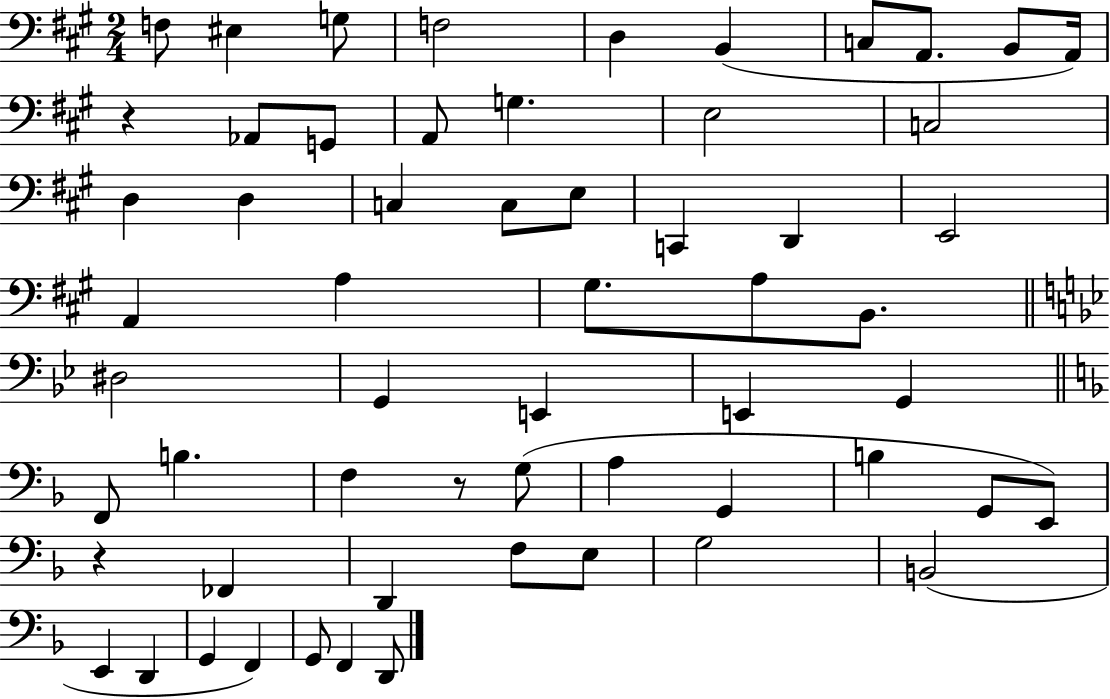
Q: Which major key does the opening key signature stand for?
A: A major